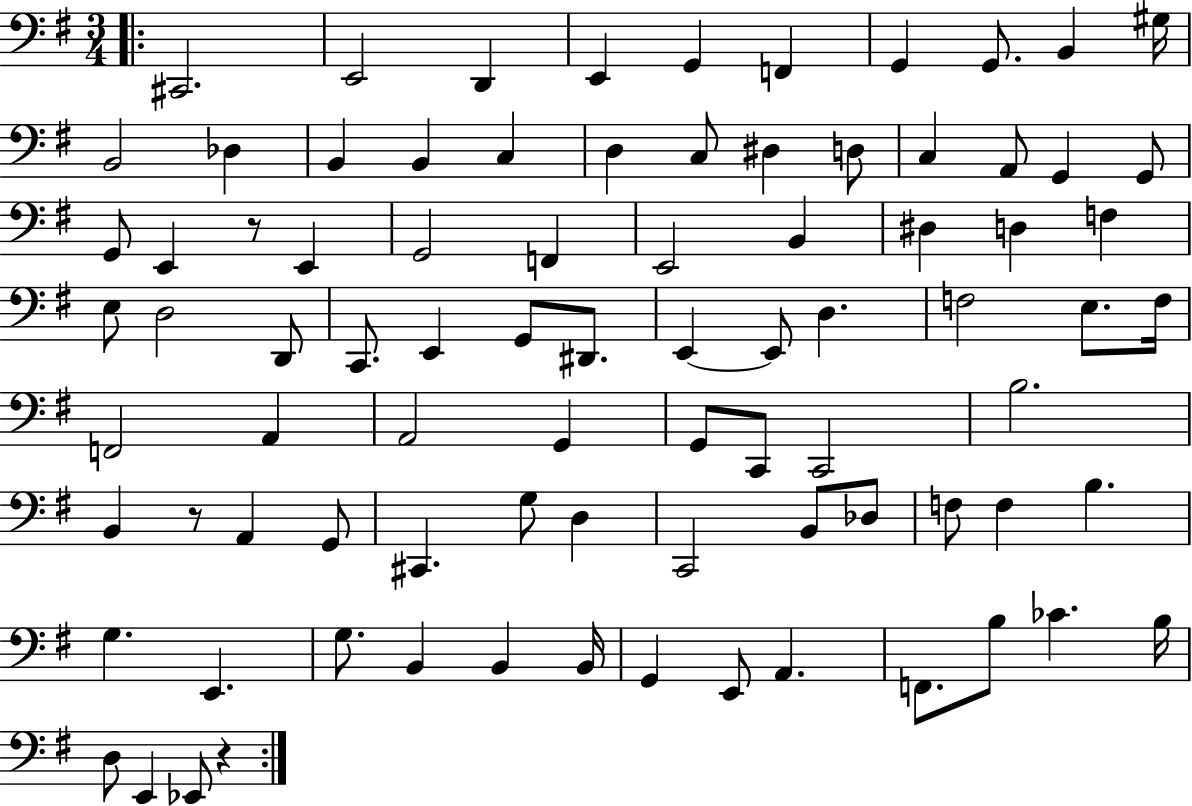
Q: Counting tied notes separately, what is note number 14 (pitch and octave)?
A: B2